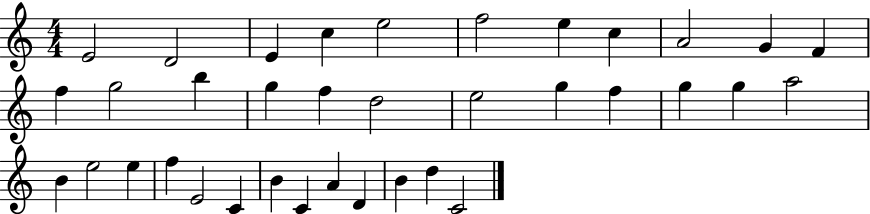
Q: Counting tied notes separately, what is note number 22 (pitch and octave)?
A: G5